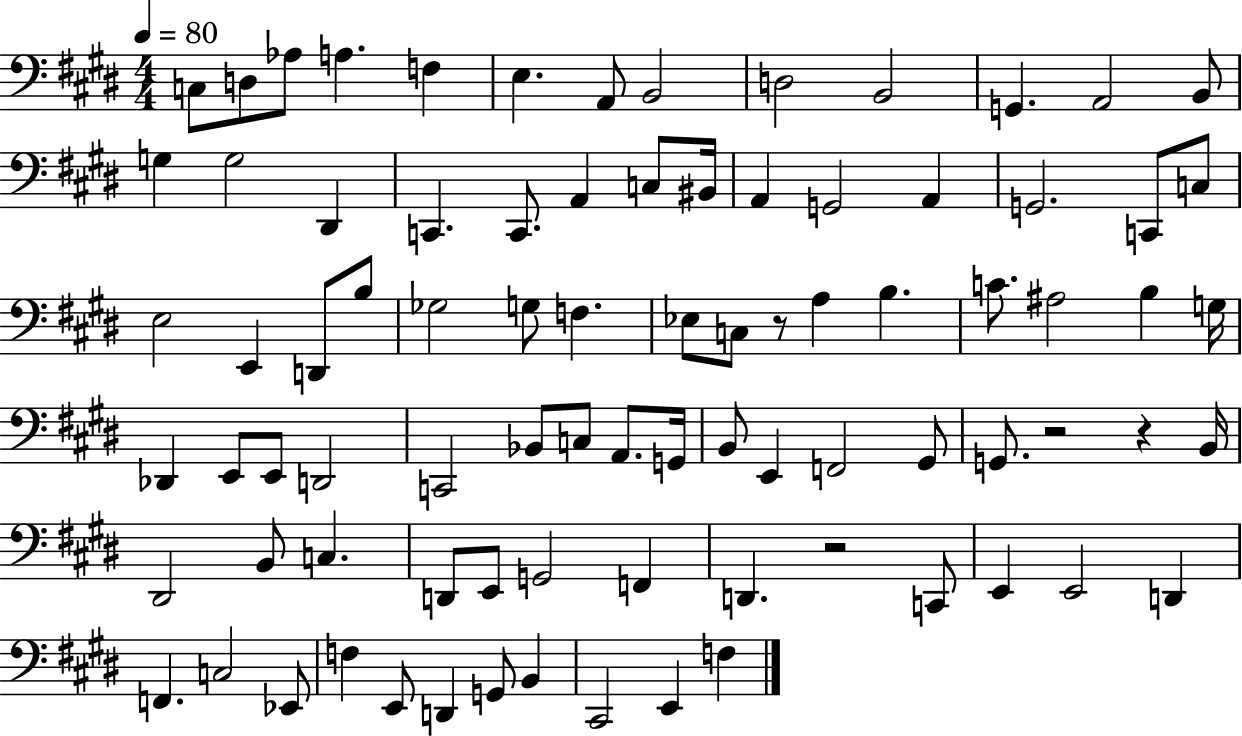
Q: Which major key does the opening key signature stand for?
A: E major